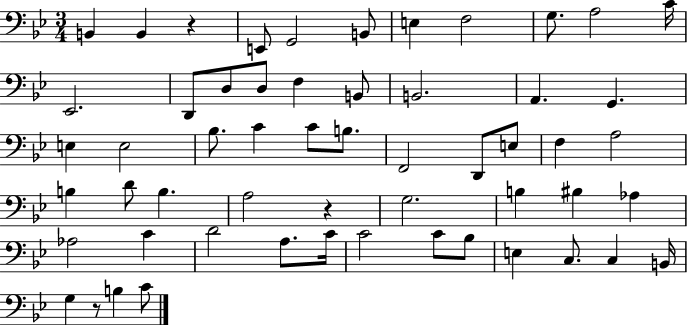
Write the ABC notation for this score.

X:1
T:
M:3/4
L:1/8
K:Bb clef=bass
=B,,2 =B,,2 z2 | =E,, G,,4 =B,, | =E,2 F,4 | G,3/2 A,4 C/2 |
E,,6 | D,, D, D, F,2 =B,, | =B,,6 | A,,3 G,,3 |
=E,2 =E,4 | B,3/2 C2 C =B,3/2 | F,,4 D,, =E, | F,2 A,4 |
=B,2 D =B,3 | A,4 z2 | G,6 | =B,2 ^B,2 _A,2 |
_A,4 C2 | D4 A,3/2 C/2 | C4 C B, | =E,2 C,3/2 C,2 =B,,/2 |
G,2 z =B,2 C |]